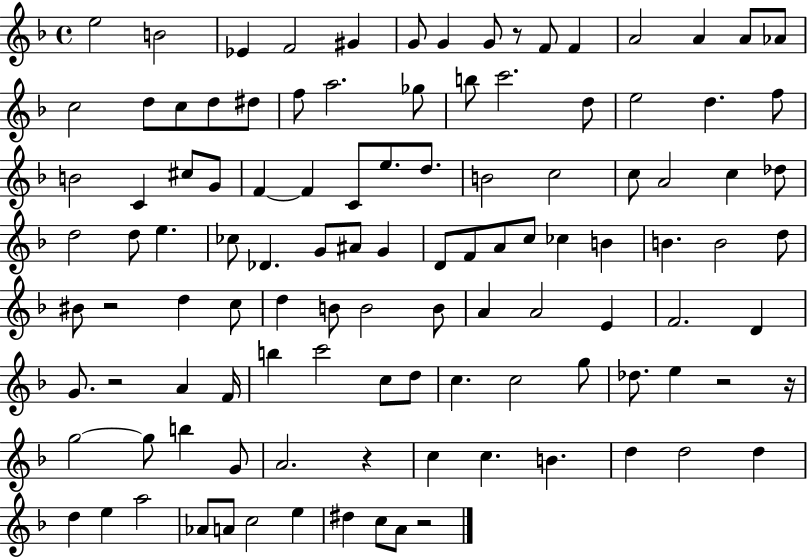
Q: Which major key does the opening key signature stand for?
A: F major